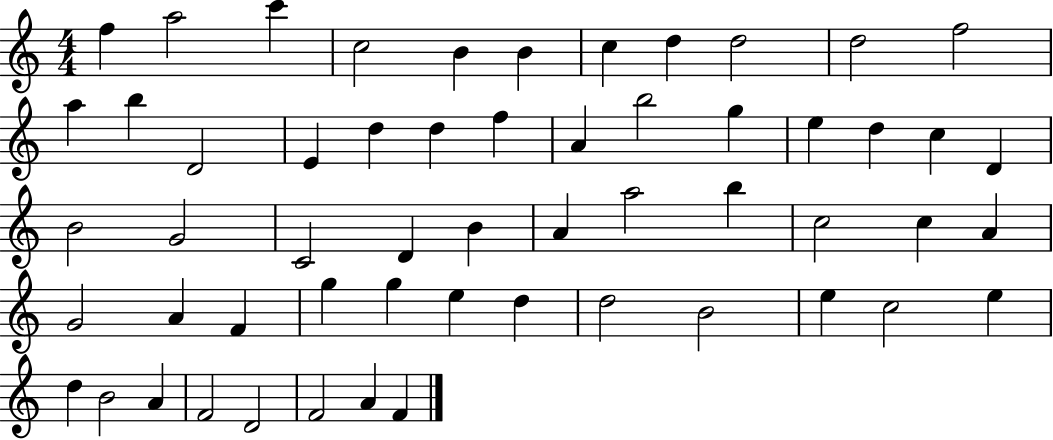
{
  \clef treble
  \numericTimeSignature
  \time 4/4
  \key c \major
  f''4 a''2 c'''4 | c''2 b'4 b'4 | c''4 d''4 d''2 | d''2 f''2 | \break a''4 b''4 d'2 | e'4 d''4 d''4 f''4 | a'4 b''2 g''4 | e''4 d''4 c''4 d'4 | \break b'2 g'2 | c'2 d'4 b'4 | a'4 a''2 b''4 | c''2 c''4 a'4 | \break g'2 a'4 f'4 | g''4 g''4 e''4 d''4 | d''2 b'2 | e''4 c''2 e''4 | \break d''4 b'2 a'4 | f'2 d'2 | f'2 a'4 f'4 | \bar "|."
}